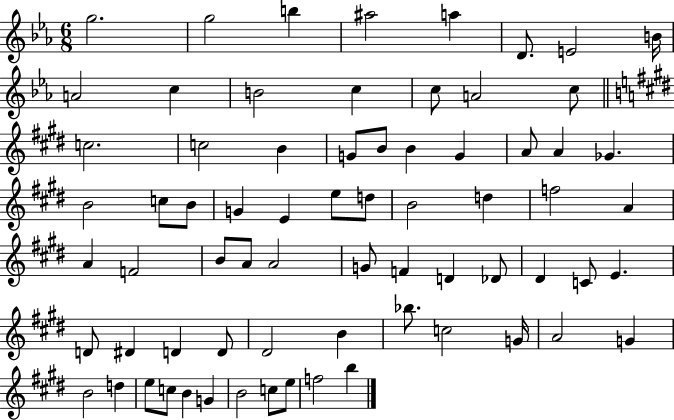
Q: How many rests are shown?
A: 0